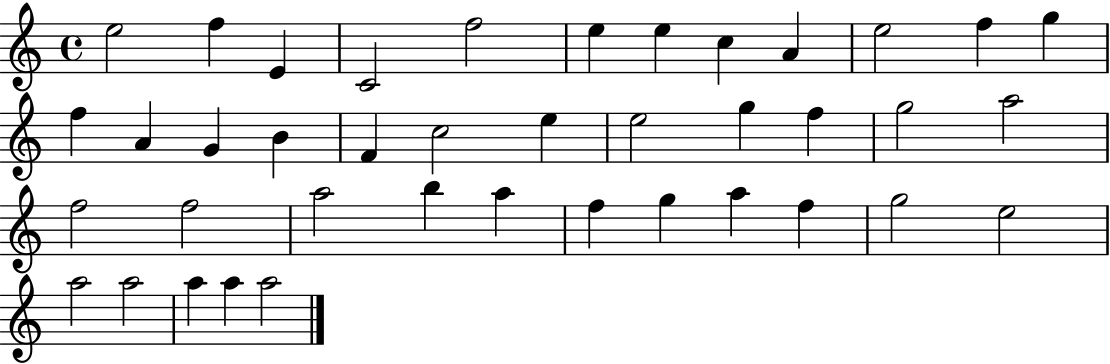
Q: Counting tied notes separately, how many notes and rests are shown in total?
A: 40